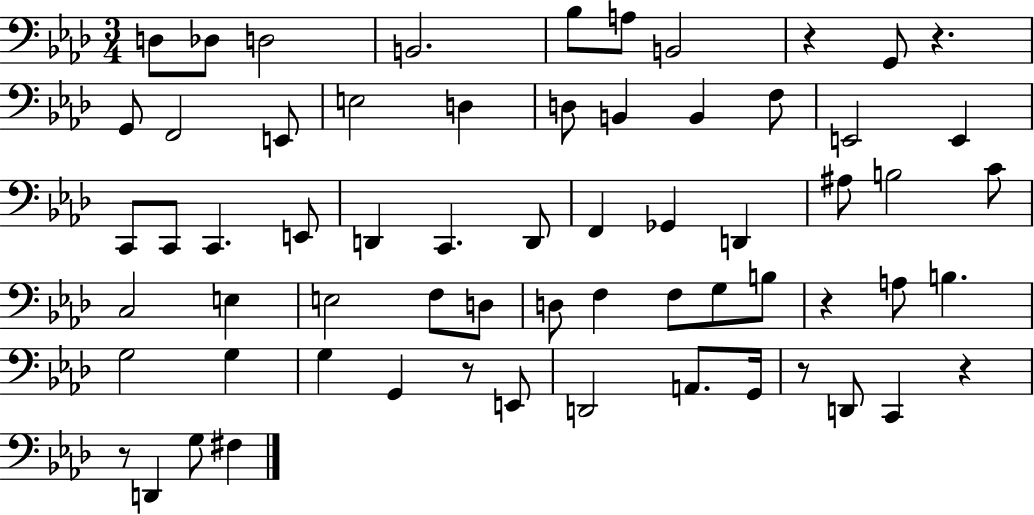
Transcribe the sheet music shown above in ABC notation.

X:1
T:
M:3/4
L:1/8
K:Ab clef=bass
=D, _D, =D,4 | =B,,6 | B, =A, =B,,4 | z2 G,, z3 |
G,, F,,4 =E,, | =E,4 =D,2 | =D, =B,,2 =B,,2 F, | =E,,4 =E,,2 |
C,, C,, C,,3 =E,, | =D,,2 C,,3 =D,, | F,,2 _G,,2 =D,,2 | ^A, =B,4 C |
C,4 =E,2 | =E,4 F, =D, | =D, F,2 F, G, =B, | z2 =A, =B,3 |
G,4 G,2 | G,2 G,,2 z =E,, | =D,,4 =A,,3/2 G,,/2 | z =D,, C,,2 z2 |
z =D,,2 G, ^F,2 |]